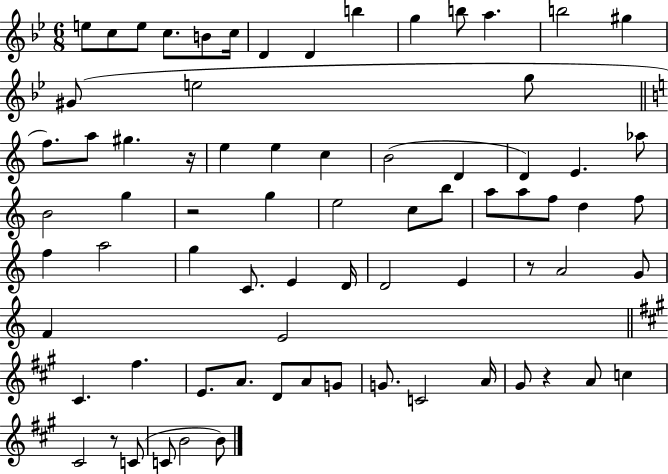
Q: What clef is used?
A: treble